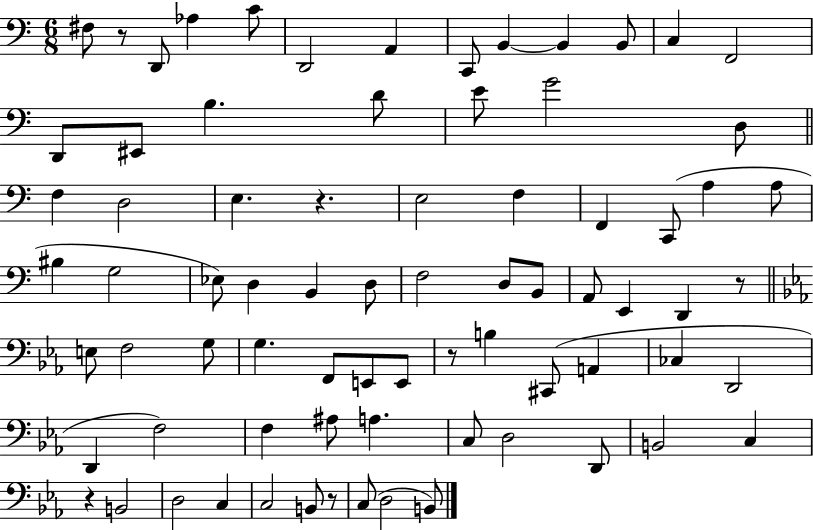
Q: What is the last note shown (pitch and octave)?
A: B2